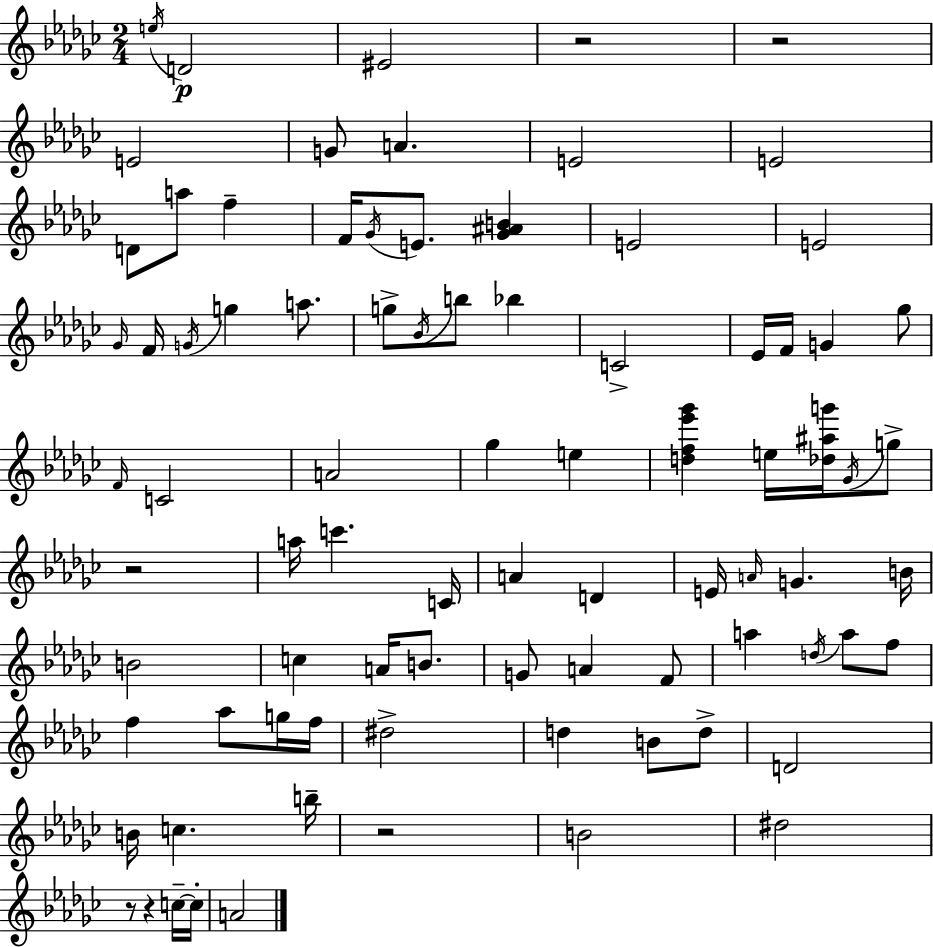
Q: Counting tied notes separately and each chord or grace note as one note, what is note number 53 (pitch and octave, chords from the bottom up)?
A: A4